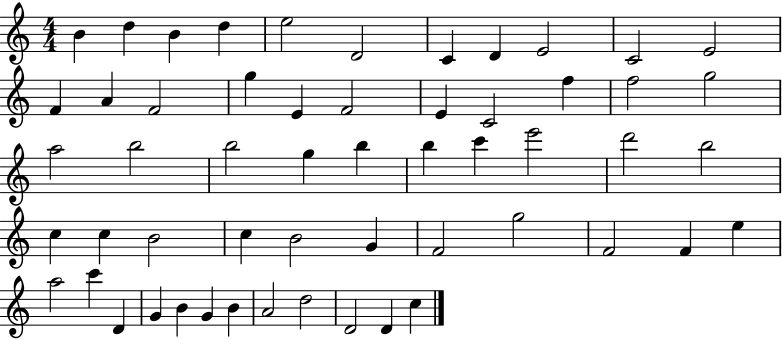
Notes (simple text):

B4/q D5/q B4/q D5/q E5/h D4/h C4/q D4/q E4/h C4/h E4/h F4/q A4/q F4/h G5/q E4/q F4/h E4/q C4/h F5/q F5/h G5/h A5/h B5/h B5/h G5/q B5/q B5/q C6/q E6/h D6/h B5/h C5/q C5/q B4/h C5/q B4/h G4/q F4/h G5/h F4/h F4/q E5/q A5/h C6/q D4/q G4/q B4/q G4/q B4/q A4/h D5/h D4/h D4/q C5/q